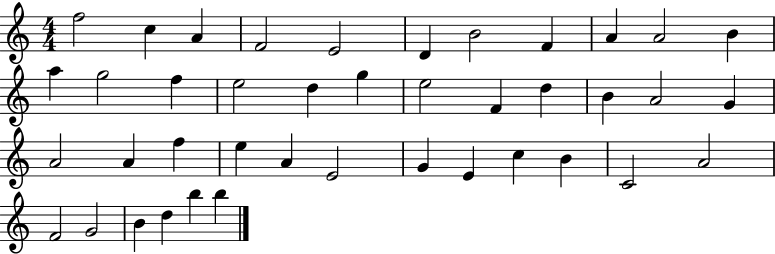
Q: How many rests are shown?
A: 0